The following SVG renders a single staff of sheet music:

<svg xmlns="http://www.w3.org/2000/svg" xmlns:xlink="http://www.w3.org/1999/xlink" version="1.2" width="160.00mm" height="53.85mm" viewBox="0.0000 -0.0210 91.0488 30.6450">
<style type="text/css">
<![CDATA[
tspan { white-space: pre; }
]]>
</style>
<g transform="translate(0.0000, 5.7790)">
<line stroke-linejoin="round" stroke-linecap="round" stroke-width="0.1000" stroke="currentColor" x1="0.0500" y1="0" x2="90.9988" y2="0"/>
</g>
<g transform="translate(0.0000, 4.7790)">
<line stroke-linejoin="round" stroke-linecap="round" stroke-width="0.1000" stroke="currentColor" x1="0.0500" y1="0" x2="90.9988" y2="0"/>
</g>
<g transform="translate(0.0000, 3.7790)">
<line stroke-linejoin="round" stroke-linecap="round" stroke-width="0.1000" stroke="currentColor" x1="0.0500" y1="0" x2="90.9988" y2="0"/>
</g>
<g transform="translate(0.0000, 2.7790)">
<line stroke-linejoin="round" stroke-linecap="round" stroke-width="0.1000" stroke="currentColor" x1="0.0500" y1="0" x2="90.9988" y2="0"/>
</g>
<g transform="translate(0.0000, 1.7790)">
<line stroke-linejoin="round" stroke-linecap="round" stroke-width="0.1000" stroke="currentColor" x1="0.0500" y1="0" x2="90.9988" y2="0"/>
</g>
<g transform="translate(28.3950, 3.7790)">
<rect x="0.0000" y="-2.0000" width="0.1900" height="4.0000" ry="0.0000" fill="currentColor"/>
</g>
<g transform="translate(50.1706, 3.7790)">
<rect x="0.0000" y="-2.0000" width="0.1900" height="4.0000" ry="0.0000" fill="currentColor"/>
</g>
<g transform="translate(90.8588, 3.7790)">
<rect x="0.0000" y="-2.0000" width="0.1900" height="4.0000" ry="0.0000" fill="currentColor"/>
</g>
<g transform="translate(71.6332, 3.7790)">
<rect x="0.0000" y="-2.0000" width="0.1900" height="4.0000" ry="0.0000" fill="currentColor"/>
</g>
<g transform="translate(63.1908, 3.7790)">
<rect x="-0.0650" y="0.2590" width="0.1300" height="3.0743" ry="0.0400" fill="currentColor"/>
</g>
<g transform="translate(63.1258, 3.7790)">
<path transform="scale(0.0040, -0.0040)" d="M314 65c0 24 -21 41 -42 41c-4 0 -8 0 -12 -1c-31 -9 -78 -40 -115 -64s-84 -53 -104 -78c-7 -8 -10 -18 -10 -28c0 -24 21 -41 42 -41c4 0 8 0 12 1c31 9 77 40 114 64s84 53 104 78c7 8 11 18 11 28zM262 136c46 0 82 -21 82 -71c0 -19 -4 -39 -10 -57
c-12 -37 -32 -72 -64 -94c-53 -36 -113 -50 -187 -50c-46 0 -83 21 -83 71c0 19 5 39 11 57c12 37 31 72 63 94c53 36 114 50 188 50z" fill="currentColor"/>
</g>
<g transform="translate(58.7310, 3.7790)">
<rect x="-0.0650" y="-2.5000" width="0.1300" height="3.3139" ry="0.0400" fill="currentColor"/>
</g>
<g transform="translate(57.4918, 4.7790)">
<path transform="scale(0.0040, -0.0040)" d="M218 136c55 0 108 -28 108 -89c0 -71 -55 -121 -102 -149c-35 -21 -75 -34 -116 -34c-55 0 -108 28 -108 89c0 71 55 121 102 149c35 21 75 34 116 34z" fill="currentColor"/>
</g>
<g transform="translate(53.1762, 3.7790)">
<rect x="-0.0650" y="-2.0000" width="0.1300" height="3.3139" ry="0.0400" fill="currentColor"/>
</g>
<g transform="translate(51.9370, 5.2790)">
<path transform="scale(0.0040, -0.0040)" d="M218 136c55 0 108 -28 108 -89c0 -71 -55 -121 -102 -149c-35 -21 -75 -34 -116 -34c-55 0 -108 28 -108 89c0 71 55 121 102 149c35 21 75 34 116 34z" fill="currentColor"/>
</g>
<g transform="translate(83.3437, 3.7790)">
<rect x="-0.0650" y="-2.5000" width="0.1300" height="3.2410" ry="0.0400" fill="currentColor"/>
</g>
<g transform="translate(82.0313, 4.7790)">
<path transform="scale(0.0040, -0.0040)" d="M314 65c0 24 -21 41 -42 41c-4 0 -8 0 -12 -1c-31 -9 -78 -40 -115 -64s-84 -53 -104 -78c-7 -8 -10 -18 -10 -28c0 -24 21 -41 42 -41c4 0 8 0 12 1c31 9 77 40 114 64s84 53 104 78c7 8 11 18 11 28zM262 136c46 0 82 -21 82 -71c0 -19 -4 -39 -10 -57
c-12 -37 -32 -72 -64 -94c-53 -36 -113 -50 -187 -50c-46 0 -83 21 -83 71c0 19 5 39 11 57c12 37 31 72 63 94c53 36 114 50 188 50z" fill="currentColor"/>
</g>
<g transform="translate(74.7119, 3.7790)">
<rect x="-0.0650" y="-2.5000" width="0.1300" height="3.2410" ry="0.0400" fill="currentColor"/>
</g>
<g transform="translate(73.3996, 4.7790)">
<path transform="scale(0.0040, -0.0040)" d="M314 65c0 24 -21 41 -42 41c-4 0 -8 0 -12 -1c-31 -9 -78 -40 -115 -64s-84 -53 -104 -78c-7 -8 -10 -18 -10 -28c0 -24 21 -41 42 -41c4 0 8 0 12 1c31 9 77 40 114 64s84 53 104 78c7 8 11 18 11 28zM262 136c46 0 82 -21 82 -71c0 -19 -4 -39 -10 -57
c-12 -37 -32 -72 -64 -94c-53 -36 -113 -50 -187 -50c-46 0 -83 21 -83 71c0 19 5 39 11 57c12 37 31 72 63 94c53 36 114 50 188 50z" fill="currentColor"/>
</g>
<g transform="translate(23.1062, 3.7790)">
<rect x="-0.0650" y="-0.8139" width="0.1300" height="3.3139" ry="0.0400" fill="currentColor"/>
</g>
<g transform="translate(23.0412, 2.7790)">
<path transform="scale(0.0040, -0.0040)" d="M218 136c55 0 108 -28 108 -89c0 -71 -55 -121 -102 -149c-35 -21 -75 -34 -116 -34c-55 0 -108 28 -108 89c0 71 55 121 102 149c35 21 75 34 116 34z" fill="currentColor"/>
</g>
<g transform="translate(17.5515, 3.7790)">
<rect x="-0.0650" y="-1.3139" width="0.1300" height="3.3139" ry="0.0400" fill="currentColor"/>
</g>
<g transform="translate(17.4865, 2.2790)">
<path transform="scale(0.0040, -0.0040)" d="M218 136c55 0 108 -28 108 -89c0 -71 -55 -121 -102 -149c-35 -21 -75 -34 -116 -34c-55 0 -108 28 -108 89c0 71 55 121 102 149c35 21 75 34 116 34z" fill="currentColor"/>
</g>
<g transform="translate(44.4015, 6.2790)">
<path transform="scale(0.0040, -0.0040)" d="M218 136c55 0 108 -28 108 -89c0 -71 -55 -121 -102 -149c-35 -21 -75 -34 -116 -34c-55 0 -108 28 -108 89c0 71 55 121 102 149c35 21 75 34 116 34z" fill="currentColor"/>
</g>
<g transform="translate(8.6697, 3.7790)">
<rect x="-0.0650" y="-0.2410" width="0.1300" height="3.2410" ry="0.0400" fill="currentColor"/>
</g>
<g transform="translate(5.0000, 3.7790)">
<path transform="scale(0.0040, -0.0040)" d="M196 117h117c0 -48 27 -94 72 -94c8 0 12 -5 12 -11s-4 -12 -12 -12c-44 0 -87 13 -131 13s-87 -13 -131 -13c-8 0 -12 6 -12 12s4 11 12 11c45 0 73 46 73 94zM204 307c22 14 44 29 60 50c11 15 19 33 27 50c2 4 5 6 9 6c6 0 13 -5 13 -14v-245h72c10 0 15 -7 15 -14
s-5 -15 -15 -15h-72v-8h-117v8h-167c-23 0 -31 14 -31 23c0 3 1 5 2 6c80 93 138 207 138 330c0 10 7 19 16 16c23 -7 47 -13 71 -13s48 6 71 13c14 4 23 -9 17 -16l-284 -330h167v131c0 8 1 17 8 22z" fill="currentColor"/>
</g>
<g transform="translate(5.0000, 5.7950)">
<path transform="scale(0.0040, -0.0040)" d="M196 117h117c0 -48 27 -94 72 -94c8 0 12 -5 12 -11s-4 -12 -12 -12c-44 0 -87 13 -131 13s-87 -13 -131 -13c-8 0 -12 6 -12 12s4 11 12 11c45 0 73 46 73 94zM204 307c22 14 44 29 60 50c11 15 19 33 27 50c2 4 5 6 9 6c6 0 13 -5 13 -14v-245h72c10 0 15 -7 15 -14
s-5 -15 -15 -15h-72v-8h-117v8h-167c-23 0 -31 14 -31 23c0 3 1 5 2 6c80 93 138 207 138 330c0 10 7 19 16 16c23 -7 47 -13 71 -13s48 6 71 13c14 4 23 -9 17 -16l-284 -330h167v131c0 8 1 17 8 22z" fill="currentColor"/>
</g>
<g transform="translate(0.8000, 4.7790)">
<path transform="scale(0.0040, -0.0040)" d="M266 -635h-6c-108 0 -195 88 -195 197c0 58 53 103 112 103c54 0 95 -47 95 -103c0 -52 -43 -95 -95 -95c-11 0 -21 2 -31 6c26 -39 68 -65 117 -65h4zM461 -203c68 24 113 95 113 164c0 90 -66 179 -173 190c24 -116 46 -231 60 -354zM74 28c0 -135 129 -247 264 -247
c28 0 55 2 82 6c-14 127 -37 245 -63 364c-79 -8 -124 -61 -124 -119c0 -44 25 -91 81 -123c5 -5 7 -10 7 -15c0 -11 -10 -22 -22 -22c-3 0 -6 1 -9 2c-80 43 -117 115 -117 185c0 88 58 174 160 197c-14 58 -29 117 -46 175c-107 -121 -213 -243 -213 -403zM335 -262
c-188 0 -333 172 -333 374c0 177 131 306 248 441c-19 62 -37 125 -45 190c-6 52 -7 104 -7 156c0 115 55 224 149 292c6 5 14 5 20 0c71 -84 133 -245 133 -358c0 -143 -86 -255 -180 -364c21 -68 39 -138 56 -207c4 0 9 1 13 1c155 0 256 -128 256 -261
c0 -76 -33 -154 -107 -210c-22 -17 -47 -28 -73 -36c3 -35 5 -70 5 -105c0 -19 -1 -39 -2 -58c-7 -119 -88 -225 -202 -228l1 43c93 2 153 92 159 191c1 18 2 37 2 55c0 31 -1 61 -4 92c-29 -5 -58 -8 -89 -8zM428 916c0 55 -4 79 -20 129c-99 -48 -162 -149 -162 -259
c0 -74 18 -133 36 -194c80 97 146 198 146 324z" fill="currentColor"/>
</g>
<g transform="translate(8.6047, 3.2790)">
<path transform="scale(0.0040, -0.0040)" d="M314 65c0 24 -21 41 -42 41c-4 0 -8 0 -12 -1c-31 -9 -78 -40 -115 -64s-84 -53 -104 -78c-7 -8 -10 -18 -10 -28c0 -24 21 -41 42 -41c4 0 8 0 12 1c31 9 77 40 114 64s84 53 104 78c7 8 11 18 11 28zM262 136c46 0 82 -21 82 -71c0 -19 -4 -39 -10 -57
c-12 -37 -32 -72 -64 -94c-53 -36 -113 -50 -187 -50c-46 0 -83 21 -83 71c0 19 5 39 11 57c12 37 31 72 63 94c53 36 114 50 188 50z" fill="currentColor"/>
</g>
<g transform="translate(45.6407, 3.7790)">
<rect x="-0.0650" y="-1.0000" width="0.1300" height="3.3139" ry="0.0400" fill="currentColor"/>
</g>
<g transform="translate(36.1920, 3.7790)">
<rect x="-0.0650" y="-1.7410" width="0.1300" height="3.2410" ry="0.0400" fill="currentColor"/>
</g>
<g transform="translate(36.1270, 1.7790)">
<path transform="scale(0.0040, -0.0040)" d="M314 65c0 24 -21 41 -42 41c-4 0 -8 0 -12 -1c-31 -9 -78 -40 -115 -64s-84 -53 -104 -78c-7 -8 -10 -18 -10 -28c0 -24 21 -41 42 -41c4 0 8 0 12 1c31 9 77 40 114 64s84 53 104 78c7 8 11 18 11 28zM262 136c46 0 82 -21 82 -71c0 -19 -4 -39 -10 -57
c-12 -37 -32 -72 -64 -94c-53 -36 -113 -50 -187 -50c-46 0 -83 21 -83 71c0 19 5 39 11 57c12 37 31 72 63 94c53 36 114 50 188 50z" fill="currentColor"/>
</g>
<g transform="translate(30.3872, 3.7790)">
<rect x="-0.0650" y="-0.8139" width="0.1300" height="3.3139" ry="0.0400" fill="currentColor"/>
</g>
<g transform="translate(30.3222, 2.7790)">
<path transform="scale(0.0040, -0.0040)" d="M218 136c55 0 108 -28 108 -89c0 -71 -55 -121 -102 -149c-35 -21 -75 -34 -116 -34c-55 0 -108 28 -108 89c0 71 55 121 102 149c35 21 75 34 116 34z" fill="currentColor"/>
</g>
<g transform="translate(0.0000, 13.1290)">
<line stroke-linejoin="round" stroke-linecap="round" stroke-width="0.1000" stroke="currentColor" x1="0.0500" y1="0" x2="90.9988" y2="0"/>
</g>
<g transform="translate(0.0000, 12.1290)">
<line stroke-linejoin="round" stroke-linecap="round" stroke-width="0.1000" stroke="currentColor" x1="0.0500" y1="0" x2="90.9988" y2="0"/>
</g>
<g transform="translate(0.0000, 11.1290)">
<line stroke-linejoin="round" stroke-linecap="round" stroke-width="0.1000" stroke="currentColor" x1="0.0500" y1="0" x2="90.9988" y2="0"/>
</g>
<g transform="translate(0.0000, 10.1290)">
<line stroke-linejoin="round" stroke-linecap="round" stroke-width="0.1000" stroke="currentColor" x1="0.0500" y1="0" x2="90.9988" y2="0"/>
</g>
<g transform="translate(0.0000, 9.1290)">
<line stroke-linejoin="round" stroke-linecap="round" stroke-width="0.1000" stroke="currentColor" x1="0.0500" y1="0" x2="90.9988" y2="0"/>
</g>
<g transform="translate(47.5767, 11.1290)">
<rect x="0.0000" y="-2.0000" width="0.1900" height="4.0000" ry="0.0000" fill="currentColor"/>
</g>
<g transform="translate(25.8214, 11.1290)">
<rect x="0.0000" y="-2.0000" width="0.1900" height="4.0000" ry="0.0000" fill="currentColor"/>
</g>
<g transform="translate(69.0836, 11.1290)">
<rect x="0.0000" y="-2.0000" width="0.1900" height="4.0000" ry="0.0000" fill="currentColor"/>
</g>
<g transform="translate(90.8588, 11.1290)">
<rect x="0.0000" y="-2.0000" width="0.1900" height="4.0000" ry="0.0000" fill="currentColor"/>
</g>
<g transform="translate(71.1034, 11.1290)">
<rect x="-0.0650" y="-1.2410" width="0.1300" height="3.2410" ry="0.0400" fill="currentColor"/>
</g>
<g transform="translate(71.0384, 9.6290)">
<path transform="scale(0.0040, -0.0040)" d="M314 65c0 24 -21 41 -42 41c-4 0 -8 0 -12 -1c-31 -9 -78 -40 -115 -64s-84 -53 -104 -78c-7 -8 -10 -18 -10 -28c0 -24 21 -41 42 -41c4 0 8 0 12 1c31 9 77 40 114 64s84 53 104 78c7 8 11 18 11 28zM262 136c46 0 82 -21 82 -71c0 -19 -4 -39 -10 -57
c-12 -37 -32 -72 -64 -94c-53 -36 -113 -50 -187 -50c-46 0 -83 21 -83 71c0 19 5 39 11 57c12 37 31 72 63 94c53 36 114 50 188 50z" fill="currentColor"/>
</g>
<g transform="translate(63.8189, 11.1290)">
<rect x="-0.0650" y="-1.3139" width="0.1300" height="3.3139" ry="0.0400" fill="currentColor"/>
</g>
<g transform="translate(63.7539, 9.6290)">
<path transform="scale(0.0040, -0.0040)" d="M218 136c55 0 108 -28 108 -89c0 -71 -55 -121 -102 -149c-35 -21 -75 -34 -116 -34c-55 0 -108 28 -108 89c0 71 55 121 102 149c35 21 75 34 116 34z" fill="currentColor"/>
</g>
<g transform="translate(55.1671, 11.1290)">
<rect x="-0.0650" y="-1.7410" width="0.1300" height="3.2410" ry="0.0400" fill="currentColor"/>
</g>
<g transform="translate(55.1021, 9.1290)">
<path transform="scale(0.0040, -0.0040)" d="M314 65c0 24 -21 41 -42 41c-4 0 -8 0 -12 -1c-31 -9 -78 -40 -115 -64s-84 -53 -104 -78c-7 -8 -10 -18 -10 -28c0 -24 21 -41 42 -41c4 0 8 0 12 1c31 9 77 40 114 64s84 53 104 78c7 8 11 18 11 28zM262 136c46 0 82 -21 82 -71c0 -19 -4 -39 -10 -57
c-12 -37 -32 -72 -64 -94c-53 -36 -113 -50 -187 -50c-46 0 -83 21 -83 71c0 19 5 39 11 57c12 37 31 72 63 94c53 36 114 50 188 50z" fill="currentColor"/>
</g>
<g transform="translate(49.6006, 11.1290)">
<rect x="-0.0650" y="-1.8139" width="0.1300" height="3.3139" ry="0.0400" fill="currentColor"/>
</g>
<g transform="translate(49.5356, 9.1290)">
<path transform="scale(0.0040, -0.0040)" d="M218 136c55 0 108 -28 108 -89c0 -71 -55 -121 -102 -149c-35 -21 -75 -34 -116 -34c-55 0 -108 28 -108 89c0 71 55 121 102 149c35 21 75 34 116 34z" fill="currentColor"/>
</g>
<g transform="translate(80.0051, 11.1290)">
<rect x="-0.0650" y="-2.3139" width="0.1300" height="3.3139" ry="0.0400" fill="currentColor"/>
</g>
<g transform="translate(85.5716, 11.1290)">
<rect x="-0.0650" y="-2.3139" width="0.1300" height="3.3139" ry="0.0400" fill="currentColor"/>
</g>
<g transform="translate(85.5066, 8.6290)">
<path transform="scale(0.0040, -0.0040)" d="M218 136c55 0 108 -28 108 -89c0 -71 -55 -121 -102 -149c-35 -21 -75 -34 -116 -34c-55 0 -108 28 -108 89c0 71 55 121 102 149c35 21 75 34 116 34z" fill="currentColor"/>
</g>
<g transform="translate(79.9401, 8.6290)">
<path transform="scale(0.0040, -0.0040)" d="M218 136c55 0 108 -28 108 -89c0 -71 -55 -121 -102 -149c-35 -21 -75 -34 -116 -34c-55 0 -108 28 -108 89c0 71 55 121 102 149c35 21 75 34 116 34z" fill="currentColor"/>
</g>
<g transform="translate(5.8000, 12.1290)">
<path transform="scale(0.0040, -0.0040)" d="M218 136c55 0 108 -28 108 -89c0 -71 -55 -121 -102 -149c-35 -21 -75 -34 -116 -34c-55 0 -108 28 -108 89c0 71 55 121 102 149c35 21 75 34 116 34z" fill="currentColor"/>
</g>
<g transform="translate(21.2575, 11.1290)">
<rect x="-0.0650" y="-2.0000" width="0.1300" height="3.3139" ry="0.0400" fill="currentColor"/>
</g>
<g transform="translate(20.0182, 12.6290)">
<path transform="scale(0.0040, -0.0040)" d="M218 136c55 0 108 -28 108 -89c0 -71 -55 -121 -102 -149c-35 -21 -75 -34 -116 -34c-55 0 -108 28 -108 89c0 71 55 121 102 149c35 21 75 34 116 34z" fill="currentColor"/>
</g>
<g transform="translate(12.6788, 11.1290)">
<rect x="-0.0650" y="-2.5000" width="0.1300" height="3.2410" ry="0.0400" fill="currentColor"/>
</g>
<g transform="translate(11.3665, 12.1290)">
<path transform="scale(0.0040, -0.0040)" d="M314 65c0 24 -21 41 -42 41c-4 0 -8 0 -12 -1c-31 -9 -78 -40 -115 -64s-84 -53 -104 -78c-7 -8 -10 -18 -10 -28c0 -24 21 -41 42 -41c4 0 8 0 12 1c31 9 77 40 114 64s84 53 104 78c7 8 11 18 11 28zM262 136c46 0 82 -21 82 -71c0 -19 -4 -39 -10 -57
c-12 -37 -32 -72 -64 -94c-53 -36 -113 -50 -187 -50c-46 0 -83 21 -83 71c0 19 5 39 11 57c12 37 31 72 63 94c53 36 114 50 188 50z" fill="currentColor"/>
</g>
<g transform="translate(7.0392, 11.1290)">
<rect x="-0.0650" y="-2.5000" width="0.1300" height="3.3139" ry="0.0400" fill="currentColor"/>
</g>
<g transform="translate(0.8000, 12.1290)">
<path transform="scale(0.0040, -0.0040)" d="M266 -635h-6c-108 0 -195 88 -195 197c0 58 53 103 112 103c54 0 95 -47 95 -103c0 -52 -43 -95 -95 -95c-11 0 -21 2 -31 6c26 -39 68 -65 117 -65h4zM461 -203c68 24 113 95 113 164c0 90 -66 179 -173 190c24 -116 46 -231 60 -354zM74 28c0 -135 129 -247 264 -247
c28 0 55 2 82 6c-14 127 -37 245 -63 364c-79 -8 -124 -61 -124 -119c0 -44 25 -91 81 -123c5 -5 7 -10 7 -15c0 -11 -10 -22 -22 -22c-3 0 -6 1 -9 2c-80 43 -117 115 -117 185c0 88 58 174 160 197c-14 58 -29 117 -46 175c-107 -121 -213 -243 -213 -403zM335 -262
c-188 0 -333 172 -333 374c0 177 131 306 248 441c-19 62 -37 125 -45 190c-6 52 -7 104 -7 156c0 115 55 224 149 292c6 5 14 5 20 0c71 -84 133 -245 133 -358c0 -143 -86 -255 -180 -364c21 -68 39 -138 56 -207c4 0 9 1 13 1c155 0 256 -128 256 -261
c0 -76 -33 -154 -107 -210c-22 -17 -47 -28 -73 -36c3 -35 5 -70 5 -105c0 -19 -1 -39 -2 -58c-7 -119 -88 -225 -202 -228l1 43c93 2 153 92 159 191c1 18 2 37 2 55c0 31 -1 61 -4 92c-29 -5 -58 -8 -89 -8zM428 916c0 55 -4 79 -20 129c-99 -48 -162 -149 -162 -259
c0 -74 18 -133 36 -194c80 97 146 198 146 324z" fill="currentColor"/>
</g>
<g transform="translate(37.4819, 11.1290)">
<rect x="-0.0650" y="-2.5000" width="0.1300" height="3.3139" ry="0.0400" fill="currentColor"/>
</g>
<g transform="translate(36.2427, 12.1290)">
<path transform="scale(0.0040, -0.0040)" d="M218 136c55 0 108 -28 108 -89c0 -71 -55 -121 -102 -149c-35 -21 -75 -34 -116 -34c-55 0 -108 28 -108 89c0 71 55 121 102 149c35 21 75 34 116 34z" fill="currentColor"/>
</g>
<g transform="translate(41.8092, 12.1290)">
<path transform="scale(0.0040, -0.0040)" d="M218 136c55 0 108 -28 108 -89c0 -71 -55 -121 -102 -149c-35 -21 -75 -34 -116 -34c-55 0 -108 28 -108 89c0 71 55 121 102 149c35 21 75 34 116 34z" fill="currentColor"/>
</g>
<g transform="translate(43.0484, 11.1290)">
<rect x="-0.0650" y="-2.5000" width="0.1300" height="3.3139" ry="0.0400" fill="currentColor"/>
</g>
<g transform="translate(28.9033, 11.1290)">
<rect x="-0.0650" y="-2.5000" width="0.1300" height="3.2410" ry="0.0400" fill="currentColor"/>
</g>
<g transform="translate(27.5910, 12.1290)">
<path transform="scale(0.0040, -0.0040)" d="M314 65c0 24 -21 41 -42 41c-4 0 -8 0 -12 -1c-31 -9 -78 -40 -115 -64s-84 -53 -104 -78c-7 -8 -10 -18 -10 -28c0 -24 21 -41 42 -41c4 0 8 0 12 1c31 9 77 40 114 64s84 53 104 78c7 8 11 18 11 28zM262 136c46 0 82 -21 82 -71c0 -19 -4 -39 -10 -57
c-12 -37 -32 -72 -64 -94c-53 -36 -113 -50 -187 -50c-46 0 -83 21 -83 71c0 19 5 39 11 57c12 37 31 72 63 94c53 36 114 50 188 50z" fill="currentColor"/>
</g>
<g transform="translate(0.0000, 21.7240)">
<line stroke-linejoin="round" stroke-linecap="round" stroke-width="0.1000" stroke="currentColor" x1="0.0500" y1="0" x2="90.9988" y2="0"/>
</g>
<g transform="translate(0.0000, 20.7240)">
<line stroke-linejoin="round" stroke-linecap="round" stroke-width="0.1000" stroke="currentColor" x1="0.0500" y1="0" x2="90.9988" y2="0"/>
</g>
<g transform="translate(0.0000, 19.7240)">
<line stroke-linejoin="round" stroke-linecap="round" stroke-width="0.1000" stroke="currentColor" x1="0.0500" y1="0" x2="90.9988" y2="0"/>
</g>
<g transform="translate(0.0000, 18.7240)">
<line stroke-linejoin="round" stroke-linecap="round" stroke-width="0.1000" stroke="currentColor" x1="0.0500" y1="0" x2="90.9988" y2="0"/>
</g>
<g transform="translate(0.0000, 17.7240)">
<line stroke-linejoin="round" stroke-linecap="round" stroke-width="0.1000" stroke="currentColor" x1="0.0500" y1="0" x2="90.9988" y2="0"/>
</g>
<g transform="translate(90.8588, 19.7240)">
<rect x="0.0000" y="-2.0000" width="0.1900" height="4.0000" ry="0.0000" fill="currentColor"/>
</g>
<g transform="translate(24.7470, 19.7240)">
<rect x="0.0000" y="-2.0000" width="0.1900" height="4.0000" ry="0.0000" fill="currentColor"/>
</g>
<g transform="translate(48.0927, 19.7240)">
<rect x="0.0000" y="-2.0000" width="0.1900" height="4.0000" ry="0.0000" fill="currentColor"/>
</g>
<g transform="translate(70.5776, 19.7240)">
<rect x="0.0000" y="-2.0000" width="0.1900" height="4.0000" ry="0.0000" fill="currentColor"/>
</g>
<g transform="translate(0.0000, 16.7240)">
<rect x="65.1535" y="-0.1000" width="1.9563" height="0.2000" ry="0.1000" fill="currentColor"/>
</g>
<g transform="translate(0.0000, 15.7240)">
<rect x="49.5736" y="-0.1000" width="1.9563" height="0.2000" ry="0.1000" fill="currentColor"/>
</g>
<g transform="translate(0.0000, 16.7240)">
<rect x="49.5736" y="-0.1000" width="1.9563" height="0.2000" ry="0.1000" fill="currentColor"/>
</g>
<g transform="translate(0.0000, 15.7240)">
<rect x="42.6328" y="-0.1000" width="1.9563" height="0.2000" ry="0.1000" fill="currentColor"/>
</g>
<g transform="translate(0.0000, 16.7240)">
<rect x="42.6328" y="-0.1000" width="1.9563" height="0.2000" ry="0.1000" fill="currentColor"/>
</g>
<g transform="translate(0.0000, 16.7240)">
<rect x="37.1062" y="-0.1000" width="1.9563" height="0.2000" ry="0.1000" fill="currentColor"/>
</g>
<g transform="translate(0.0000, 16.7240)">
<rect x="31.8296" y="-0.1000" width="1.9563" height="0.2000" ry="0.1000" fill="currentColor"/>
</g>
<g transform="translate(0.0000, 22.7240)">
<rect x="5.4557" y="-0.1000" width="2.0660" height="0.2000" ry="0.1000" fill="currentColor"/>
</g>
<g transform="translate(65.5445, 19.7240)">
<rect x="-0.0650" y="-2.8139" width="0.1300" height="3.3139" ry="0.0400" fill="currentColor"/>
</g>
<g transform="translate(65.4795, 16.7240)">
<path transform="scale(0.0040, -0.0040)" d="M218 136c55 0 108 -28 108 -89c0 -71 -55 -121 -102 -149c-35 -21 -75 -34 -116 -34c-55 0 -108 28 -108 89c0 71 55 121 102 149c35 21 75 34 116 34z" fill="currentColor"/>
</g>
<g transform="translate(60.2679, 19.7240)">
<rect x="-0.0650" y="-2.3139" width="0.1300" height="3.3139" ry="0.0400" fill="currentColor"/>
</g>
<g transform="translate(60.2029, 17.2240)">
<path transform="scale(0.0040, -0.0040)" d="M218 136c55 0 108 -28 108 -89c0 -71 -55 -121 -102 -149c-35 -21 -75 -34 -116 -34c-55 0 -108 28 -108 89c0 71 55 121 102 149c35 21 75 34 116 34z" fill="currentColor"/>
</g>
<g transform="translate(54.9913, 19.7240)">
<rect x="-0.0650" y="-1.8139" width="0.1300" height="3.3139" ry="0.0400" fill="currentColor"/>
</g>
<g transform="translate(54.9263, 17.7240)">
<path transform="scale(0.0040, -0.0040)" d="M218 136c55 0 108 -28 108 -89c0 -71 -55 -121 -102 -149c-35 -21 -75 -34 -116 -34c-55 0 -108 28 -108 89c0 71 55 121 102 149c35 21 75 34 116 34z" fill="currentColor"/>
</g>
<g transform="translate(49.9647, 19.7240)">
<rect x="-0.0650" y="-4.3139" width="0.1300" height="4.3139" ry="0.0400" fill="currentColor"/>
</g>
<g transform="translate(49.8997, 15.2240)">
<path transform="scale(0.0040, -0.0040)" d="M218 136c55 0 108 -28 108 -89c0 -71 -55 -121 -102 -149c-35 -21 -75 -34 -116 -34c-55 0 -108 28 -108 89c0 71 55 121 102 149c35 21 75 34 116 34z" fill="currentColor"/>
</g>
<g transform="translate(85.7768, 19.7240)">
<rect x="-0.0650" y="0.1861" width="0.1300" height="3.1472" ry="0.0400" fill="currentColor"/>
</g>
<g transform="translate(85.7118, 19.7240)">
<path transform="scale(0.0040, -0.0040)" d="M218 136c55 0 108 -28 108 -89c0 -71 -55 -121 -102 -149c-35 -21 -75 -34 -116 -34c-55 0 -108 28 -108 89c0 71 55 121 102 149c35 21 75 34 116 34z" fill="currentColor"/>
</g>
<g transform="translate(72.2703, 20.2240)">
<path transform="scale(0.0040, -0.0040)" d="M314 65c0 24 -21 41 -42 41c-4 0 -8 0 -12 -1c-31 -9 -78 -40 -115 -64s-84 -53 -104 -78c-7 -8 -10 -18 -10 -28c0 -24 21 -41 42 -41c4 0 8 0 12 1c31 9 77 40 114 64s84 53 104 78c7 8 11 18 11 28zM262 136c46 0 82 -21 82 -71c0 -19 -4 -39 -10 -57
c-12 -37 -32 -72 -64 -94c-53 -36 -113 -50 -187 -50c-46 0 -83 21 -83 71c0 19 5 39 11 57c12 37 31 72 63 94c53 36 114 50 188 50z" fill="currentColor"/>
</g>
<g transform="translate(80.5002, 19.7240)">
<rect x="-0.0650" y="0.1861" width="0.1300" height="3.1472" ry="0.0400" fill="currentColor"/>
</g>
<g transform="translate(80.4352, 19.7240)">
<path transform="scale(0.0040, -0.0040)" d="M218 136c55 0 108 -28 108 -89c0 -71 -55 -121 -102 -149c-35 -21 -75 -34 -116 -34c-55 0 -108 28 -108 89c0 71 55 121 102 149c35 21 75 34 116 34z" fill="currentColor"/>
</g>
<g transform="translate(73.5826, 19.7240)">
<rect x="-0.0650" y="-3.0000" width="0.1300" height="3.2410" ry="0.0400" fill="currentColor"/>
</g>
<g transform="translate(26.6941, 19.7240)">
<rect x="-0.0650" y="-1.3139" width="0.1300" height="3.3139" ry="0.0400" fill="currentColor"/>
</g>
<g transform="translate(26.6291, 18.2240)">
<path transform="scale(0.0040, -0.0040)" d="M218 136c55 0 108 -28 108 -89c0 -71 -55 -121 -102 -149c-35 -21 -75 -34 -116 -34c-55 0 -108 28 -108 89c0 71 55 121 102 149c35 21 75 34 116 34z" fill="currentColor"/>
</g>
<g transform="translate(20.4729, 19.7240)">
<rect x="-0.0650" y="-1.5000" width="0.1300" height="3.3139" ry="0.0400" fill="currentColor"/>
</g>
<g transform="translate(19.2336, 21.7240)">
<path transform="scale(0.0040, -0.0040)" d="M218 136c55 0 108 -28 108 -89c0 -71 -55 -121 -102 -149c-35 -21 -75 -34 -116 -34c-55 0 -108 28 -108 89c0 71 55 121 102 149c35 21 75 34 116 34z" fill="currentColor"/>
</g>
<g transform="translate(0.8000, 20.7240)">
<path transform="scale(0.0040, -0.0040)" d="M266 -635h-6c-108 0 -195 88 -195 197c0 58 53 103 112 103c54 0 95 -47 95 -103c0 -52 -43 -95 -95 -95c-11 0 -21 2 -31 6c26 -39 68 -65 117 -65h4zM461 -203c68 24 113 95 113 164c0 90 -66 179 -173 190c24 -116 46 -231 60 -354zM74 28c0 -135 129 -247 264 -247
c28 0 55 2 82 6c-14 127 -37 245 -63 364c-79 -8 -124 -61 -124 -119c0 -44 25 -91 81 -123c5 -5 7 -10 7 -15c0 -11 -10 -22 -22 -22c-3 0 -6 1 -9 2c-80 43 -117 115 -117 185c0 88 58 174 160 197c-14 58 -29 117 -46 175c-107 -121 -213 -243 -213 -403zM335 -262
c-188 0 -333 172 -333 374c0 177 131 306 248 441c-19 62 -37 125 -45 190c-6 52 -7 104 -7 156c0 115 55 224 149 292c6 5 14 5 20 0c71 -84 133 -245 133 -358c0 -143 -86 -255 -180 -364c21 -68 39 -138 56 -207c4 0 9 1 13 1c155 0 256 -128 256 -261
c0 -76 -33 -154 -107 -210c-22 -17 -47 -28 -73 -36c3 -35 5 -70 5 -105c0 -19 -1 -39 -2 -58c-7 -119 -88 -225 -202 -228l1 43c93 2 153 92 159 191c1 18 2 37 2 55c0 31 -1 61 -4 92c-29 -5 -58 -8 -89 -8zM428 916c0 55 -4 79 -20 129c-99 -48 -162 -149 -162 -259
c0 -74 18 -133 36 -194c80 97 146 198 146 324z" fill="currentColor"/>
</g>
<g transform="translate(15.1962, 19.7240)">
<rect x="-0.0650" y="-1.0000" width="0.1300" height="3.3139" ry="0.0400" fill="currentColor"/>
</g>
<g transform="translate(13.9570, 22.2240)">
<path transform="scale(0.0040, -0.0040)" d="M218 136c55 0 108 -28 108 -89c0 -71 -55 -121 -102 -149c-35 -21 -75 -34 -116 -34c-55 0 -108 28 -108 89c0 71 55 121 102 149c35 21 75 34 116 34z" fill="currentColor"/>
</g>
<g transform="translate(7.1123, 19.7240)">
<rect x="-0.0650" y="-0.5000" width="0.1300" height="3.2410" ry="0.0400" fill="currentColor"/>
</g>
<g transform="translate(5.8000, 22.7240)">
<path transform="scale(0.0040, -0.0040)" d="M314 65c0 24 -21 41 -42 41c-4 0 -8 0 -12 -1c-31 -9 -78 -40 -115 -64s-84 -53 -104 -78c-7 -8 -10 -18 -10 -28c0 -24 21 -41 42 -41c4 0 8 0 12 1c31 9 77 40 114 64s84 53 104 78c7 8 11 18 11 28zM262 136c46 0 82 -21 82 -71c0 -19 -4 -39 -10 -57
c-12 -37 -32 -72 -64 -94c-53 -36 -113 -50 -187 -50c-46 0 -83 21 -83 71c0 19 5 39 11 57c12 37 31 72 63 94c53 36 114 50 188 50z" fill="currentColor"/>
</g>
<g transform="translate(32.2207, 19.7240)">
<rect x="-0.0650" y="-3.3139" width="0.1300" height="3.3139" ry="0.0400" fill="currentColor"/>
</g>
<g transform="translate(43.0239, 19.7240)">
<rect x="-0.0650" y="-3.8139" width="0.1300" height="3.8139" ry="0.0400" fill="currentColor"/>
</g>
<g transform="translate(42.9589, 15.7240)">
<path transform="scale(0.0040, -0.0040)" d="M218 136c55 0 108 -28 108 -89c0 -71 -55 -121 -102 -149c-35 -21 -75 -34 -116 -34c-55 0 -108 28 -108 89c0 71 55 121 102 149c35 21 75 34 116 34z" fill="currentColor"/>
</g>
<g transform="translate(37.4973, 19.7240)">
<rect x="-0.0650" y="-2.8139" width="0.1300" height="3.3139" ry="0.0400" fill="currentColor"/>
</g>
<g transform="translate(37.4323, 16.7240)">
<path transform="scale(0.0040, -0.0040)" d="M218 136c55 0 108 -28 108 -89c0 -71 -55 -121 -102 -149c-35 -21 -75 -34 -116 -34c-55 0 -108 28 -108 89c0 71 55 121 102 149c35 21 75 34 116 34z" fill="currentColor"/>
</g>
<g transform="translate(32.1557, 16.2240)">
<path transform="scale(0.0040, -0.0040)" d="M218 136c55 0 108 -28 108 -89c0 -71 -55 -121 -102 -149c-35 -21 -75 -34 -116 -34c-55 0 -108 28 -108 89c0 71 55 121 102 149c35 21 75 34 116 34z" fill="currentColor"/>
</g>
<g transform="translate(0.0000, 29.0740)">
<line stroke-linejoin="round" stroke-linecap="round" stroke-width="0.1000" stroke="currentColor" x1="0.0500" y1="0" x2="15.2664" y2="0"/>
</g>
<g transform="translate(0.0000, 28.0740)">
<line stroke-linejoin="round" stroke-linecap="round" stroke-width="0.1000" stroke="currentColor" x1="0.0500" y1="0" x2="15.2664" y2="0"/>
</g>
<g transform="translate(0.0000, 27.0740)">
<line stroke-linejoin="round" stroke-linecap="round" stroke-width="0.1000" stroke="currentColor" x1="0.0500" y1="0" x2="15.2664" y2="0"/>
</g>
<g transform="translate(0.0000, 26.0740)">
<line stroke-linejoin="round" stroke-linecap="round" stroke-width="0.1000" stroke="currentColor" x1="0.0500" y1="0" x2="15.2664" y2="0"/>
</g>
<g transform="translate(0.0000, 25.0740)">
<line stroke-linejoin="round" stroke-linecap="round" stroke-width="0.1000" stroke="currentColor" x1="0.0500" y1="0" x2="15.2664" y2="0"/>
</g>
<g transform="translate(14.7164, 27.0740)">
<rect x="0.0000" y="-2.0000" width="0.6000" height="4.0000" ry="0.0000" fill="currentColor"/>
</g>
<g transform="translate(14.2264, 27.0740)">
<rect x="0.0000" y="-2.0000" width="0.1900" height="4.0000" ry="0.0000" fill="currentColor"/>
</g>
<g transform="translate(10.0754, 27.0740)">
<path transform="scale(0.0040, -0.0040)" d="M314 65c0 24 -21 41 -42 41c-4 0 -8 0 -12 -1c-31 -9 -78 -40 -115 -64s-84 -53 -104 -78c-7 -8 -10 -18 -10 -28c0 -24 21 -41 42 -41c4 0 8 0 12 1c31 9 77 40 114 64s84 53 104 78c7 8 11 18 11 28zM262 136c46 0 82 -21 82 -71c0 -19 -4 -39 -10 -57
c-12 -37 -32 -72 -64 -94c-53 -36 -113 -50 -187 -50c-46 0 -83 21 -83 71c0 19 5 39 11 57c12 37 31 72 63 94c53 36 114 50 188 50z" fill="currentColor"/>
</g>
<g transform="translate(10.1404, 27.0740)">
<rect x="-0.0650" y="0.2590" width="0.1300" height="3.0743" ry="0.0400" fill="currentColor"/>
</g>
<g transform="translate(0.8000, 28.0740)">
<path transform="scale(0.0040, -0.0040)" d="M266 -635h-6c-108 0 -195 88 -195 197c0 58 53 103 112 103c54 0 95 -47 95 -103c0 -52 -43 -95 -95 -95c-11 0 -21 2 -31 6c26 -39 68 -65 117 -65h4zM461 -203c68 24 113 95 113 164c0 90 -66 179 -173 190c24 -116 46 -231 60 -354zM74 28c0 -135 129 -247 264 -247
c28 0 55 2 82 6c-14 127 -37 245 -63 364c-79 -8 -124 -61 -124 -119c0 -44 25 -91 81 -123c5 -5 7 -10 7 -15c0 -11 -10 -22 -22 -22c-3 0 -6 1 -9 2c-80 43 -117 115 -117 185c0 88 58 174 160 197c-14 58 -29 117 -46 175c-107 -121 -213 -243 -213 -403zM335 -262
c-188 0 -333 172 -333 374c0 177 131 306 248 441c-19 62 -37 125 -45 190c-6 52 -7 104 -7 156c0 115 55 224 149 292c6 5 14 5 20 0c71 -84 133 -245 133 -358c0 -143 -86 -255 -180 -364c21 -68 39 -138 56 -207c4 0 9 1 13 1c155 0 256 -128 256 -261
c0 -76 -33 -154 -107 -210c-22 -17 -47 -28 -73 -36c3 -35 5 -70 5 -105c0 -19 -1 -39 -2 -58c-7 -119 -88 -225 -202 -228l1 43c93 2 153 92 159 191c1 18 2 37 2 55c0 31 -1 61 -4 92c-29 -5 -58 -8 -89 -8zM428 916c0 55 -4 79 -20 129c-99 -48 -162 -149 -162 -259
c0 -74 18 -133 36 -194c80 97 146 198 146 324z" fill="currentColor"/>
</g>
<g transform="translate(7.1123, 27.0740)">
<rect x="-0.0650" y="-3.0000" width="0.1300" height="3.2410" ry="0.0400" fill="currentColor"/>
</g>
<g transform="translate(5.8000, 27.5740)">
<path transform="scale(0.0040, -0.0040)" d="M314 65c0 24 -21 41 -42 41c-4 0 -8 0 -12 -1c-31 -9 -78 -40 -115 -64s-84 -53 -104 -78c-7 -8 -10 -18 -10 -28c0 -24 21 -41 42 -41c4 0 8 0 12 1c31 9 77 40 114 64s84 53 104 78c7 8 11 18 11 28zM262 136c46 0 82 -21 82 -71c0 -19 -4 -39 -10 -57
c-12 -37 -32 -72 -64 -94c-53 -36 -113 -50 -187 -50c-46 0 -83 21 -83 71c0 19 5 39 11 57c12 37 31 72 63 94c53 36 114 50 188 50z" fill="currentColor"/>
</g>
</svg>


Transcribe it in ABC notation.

X:1
T:
M:4/4
L:1/8
K:C
c4 e2 d2 | d2 f4 D2 | F2 G2 B4 | G4 G4 |
G2 G4 F2 | G4 G2 G2 | f2 f4 e2 | e4 g2 g2 |
C4 D2 E2 | e2 b2 a2 c'2 | d'2 f2 g2 a2 | A4 B2 B2 |
A4 B4 |]